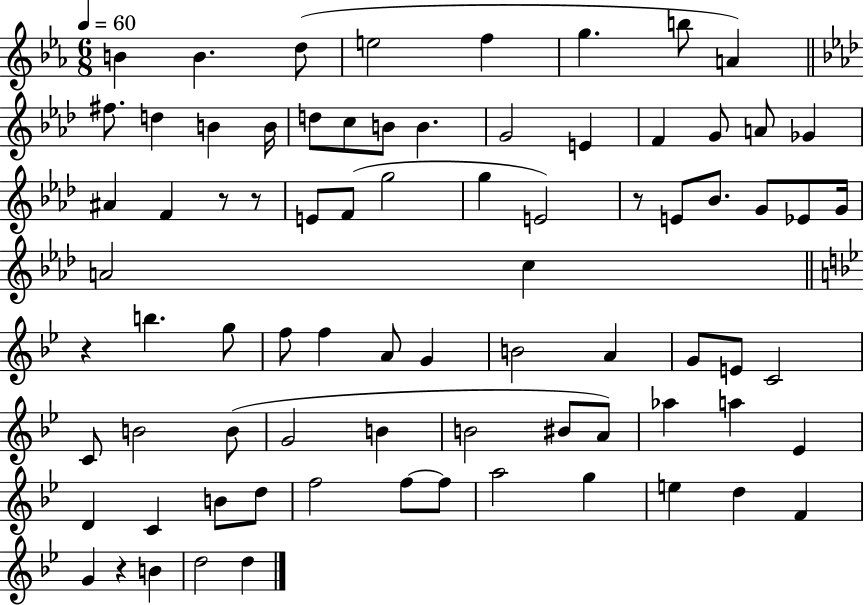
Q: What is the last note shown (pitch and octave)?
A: D5